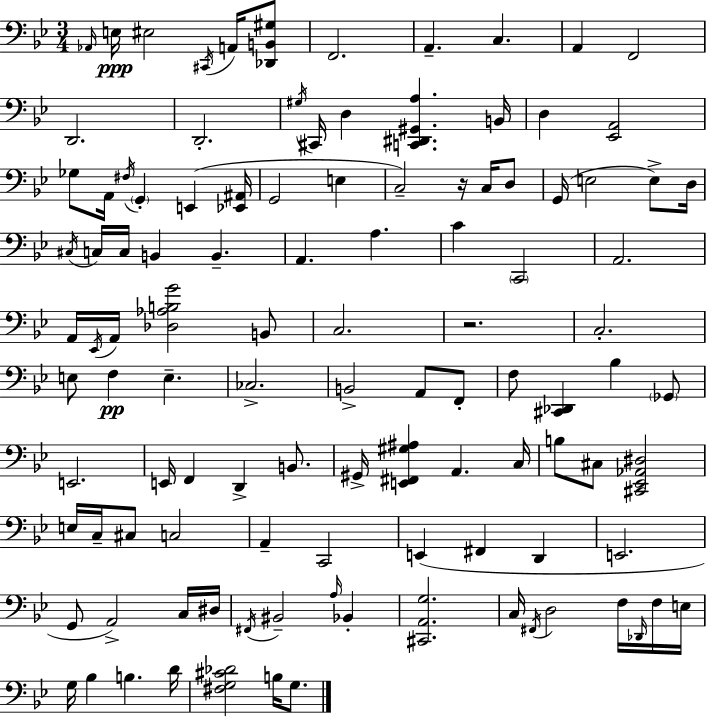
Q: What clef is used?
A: bass